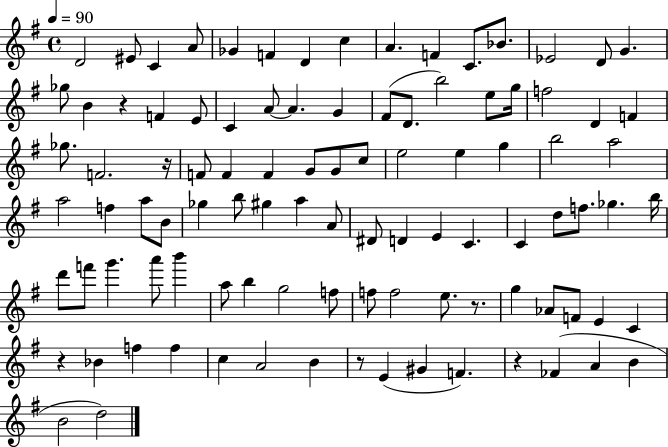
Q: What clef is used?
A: treble